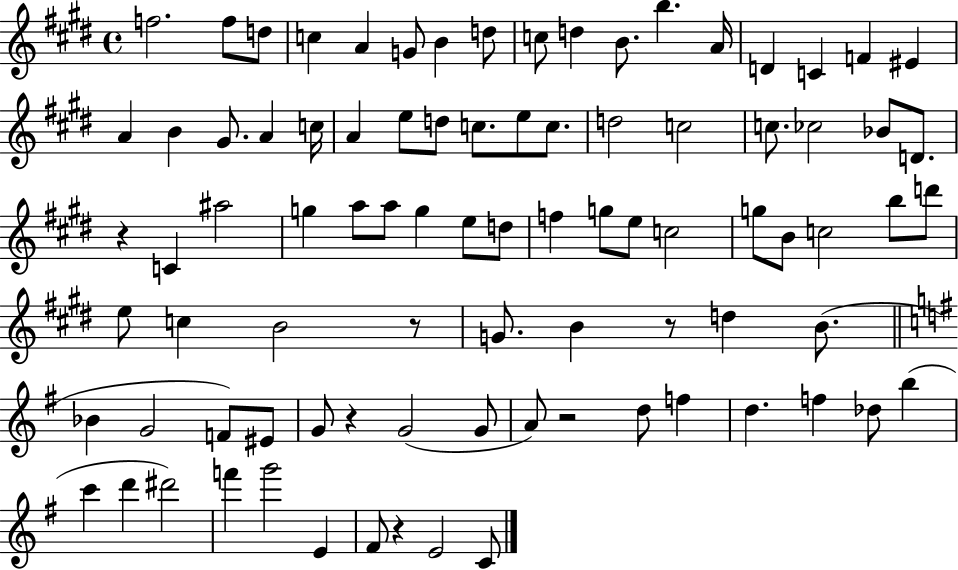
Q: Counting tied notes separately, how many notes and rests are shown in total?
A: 87